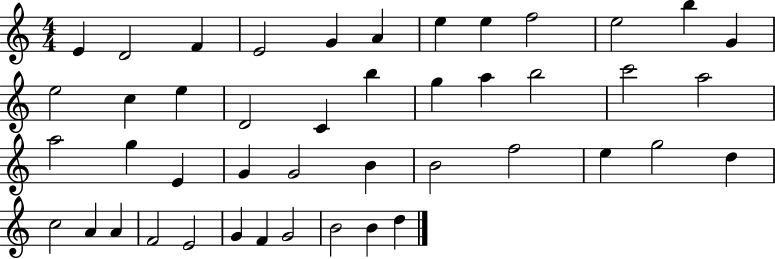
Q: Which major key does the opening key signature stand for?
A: C major